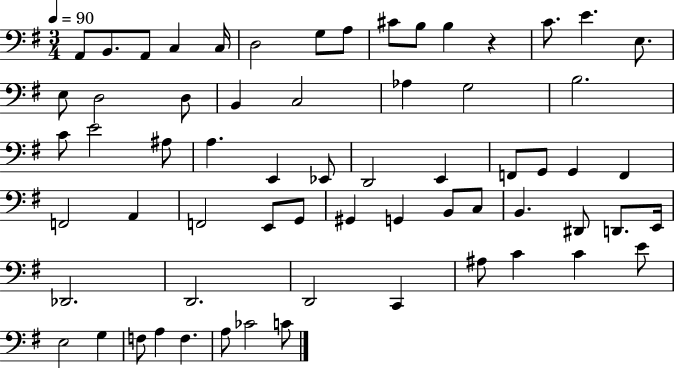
{
  \clef bass
  \numericTimeSignature
  \time 3/4
  \key g \major
  \tempo 4 = 90
  a,8 b,8. a,8 c4 c16 | d2 g8 a8 | cis'8 b8 b4 r4 | c'8. e'4. e8. | \break e8 d2 d8 | b,4 c2 | aes4 g2 | b2. | \break c'8 e'2 ais8 | a4. e,4 ees,8 | d,2 e,4 | f,8 g,8 g,4 f,4 | \break f,2 a,4 | f,2 e,8 g,8 | gis,4 g,4 b,8 c8 | b,4. dis,8 d,8. e,16 | \break des,2. | d,2. | d,2 c,4 | ais8 c'4 c'4 e'8 | \break e2 g4 | f8 a4 f4. | a8 ces'2 c'8 | \bar "|."
}